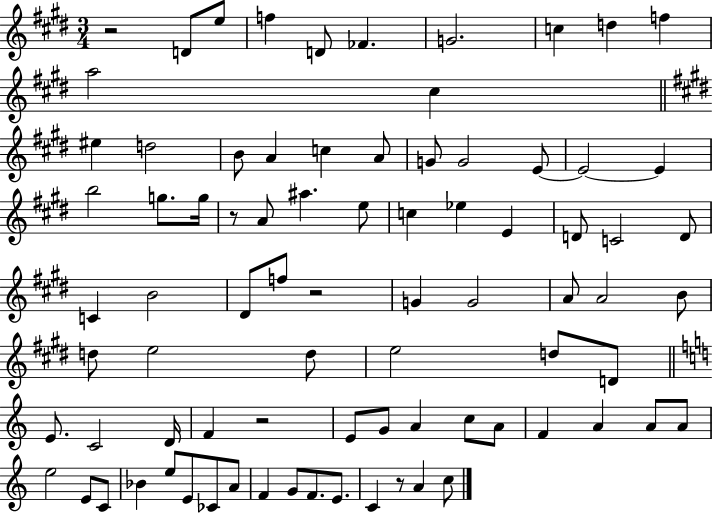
X:1
T:
M:3/4
L:1/8
K:E
z4 =D e | =f2 =D _F3 | =G6 | =c2 =d2 =f2 |
a4 c2 ||
K:E
^e2 =d4 | B A2 =c2 A | =G =G4 E- | E4- E2 |
b4 =g3/2 =g/2 | z A ^a3 e | =c2 _e2 =E2 | =D =C4 =D |
=C2 B4 | D =f z4 | =G2 =G4 | A A4 B |
=d e4 =d | e4 =d =D ||
K:Am
E3/2 C4 D/2 | F2 z4 | E G A2 c A | F2 A2 A A |
e4 E C | _B2 e E _C A | F2 G F3/2 E3/2 | C2 z A2 c |]